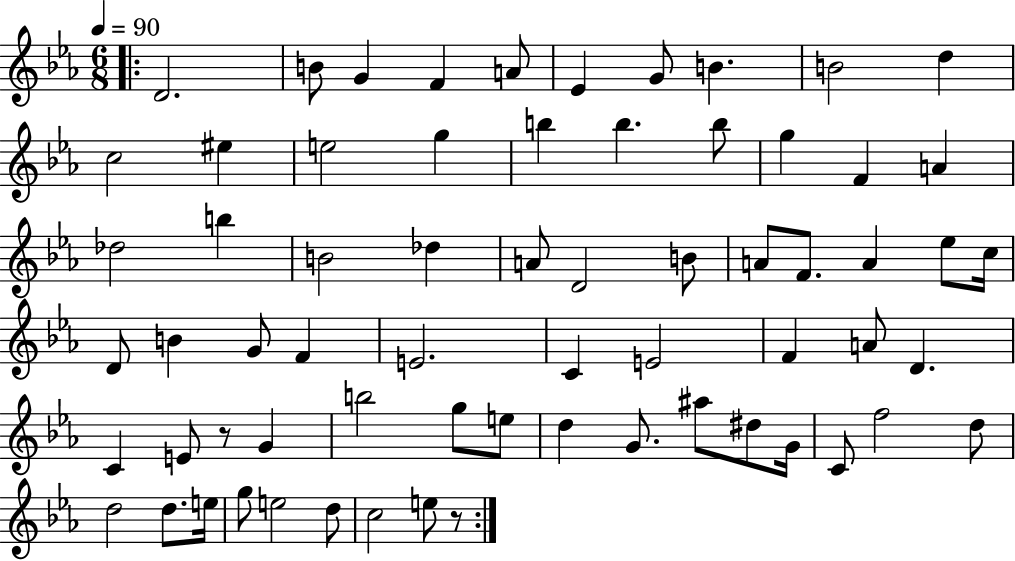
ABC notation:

X:1
T:
M:6/8
L:1/8
Q:1/4=90
K:Eb
|: D6 | =B G2 F2 =A | E2 G =B3 | =B4 d2 |
c4 ^e2 | =e4 g2 | =b2 =b3 =b | g2 F2 =A2 |
_d4 =b2 | =B4 _d2 | =A D4 =B | =A F3/2 =A2 e c/2 |
D =B2 G F2 | =E6 | C2 =E4 | F2 =A D3 |
C2 =E z G2 | =b4 g =e | d2 G3/2 ^a ^d G/2 | C f4 d |
d4 d3/2 =e/2 | g =e4 d | c4 =e z :|